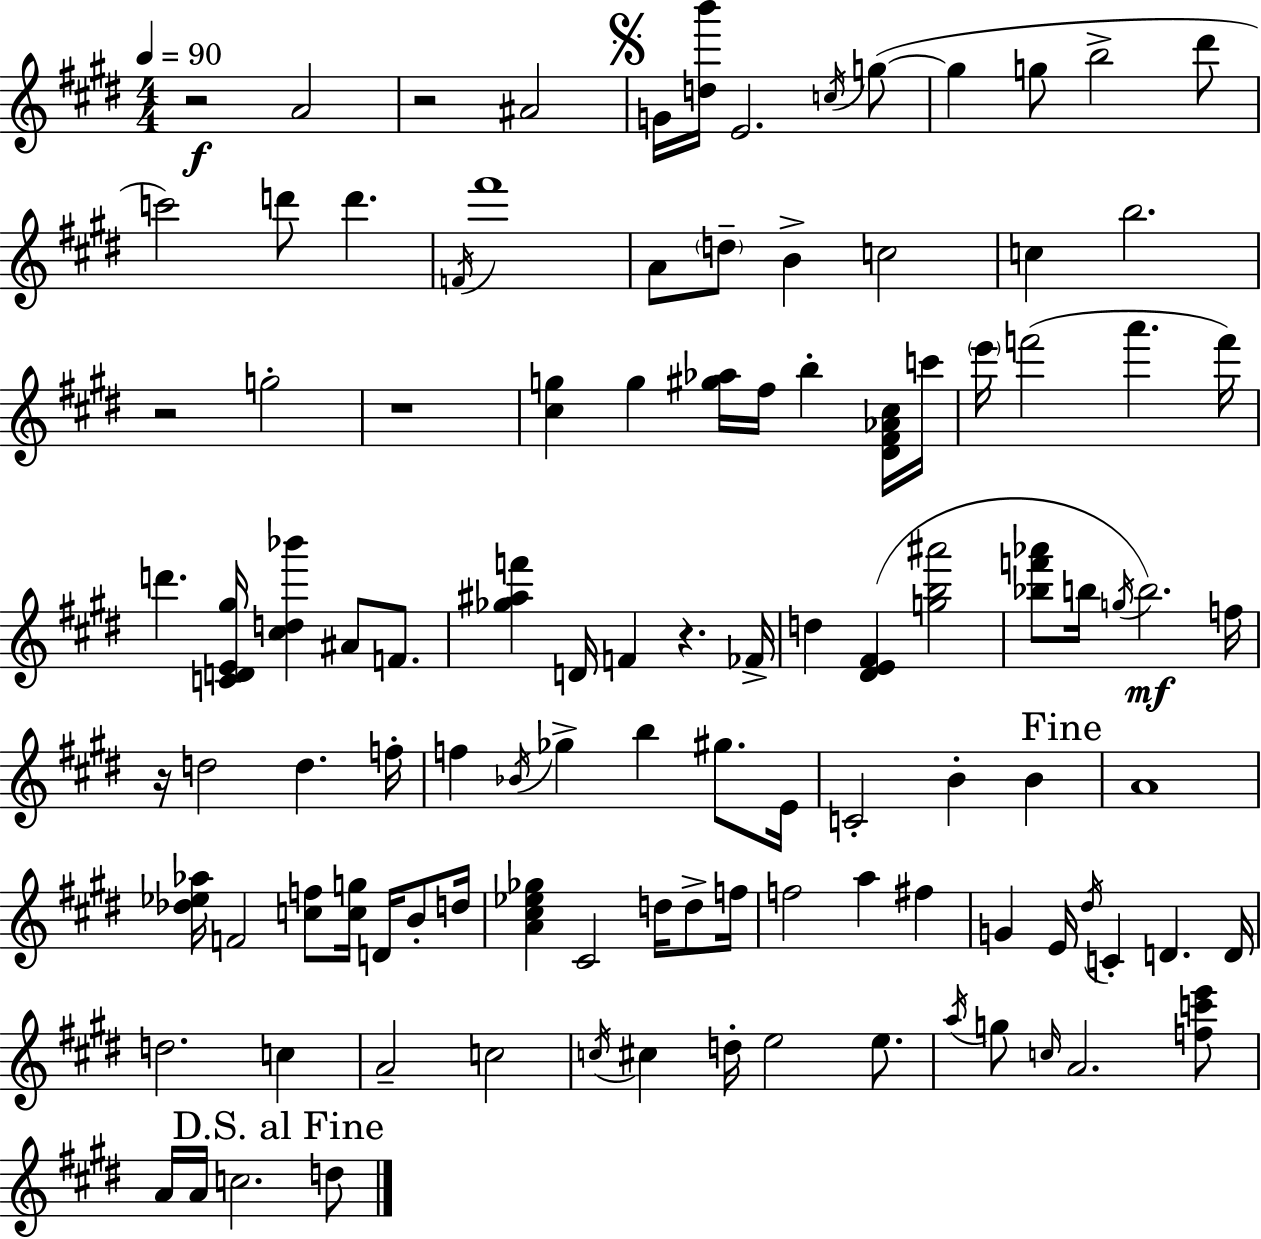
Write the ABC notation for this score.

X:1
T:
M:4/4
L:1/8
Q:1/4=90
K:E
!f!z4 A4 | z4 ^A4 !segno!| =G/2 [=db']/2 E6 {/=c/2} (=g- | =g2 =g !accent!b4 d' |
=c'4) =d' =d'3 | {/=F/2} ^f'8 | A !tenuto!=d !accent!B2 =c4 | =c2 b6 |
z4 .=g4 | z8 | [c=g]2 =g2 [^g_a]/2 f/2 .b2 [DF_Ac]/2 =c'/2 | e'/2 (=f'4 a'3 =f'/2) |
=d'3 [=C=DEg]/2 [^c=d_b']2 ^A =F3/2 | [_g^a=f']2 =D/2 =F2 z3 !accent!_F/2 | =d2 ([^DEF]2 [=gb^a']4 | [_b=f'_a'] =b/2 {/=g/2} !mf!=b6) =f/2 |
z/2 =d4 =d3 .=f/2 | =f2 {/_B/2} !accent!_g2 =b2 ^g3/2 E/2 | .=C4 .B2 B2 "^Fine"| A8 |
[_d_e_a]/2 =F4 [=c=f] [=c=g]/2 =D/2 .B =d/2 | [Ac_e_g]2 C4 =d/2 !accent!=d =f/2 | =f4 a2 ^f2 | =G2 E/2 {/d/2} .=C2 =D3 =D/2 |
=d6 =c2 | !tenuto!A4 =c4 | {/=c/2} ^c2 .=d/2 e4 e3/2 | {/a/2} =g {=c/2} A6 [=f=c'e'] |
A/2 A/2 =c6 =d "^D.S. al Fine"|]